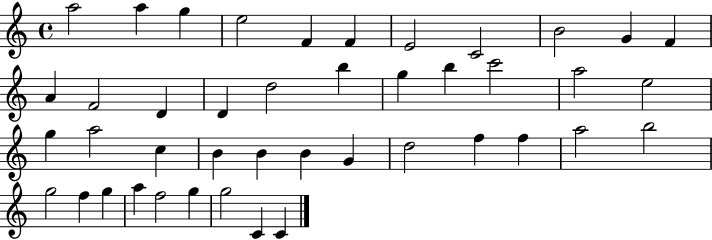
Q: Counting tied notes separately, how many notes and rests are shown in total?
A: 43